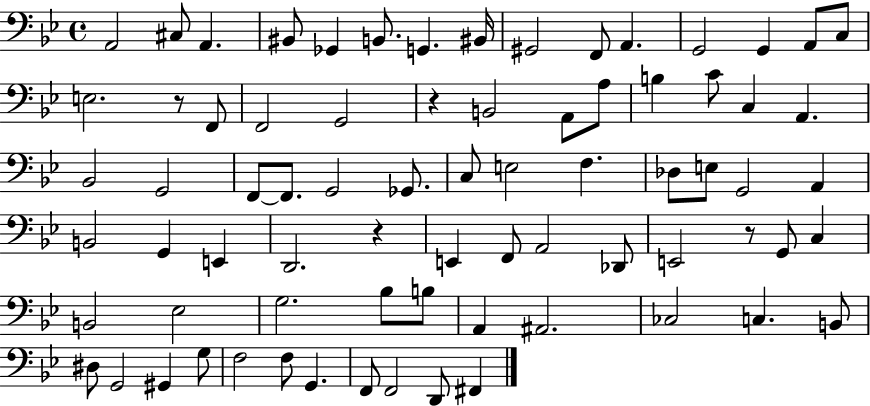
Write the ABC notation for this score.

X:1
T:
M:C
L:1/8
K:Bb clef=bass
A,,4 ^C, A,,3 | ^B,, _G,,2 =B,,3/2 =G,,3 ^B,,/2 | ^G,,4 F,, A,,3 | G,,4 G,,2 A,, C, |
=E,6 z F,, | F,,4 G,,4 | z2 =B,,4 A,, A, | =B,2 C C,2 A,,3 |
B,,4 G,,4 | F,,- F,,3/2 G,,4 _G,,3/2 | C, =E,4 F,3 | _D, =E, G,,4 A,,2 |
=B,,4 G,,2 =E,,2 | D,,6 z2 | =E,,2 F,, A,,4 _D,, | =E,,4 z G,, C,2 |
=B,,4 E,4 | G,6 B, =B, | A,,2 ^A,,6 | _C,4 =C,3 =B,, |
^D, G,,4 ^G,,2 =G, | F,4 F, G,,3 | F,, F,,4 D,, ^F,,2 |]